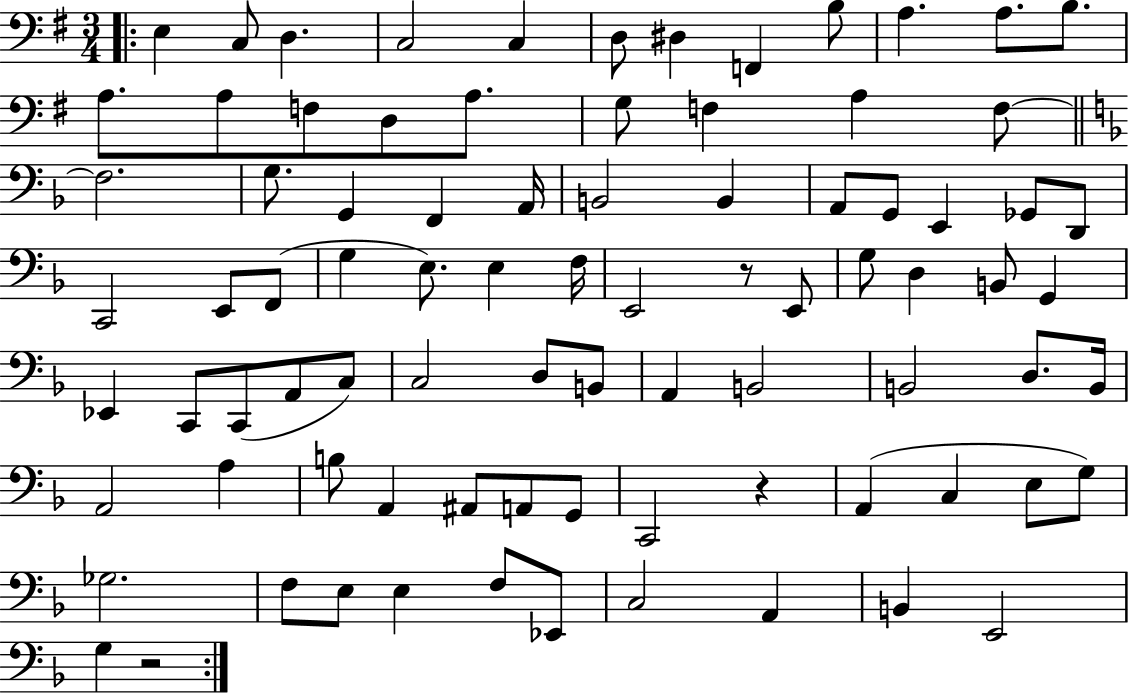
E3/q C3/e D3/q. C3/h C3/q D3/e D#3/q F2/q B3/e A3/q. A3/e. B3/e. A3/e. A3/e F3/e D3/e A3/e. G3/e F3/q A3/q F3/e F3/h. G3/e. G2/q F2/q A2/s B2/h B2/q A2/e G2/e E2/q Gb2/e D2/e C2/h E2/e F2/e G3/q E3/e. E3/q F3/s E2/h R/e E2/e G3/e D3/q B2/e G2/q Eb2/q C2/e C2/e A2/e C3/e C3/h D3/e B2/e A2/q B2/h B2/h D3/e. B2/s A2/h A3/q B3/e A2/q A#2/e A2/e G2/e C2/h R/q A2/q C3/q E3/e G3/e Gb3/h. F3/e E3/e E3/q F3/e Eb2/e C3/h A2/q B2/q E2/h G3/q R/h